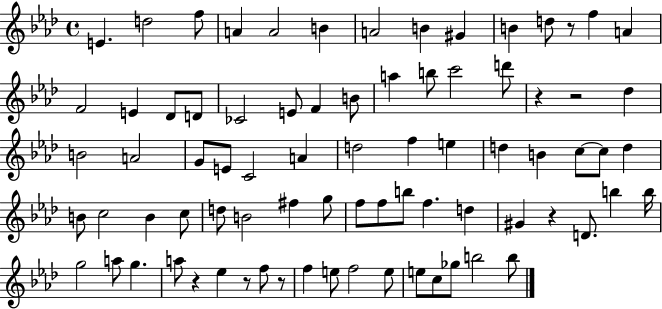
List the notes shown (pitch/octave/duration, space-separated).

E4/q. D5/h F5/e A4/q A4/h B4/q A4/h B4/q G#4/q B4/q D5/e R/e F5/q A4/q F4/h E4/q Db4/e D4/e Cb4/h E4/e F4/q B4/e A5/q B5/e C6/h D6/e R/q R/h Db5/q B4/h A4/h G4/e E4/e C4/h A4/q D5/h F5/q E5/q D5/q B4/q C5/e C5/e D5/q B4/e C5/h B4/q C5/e D5/e B4/h F#5/q G5/e F5/e F5/e B5/e F5/q. D5/q G#4/q R/q D4/e. B5/q B5/s G5/h A5/e G5/q. A5/e R/q Eb5/q R/e F5/e R/e F5/q E5/e F5/h E5/e E5/e C5/e Gb5/e B5/h B5/e